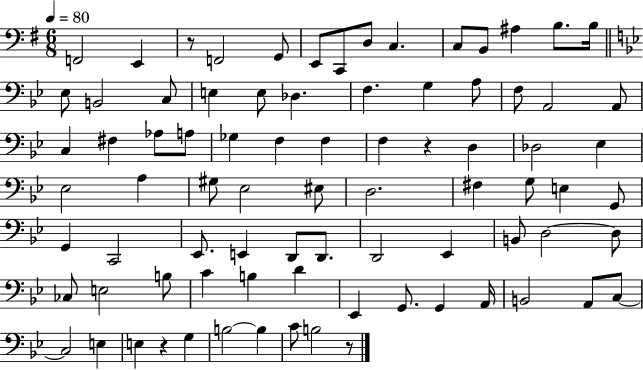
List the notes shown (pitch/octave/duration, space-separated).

F2/h E2/q R/e F2/h G2/e E2/e C2/e D3/e C3/q. C3/e B2/e A#3/q B3/e. B3/s Eb3/e B2/h C3/e E3/q E3/e Db3/q. F3/q. G3/q A3/e F3/e A2/h A2/e C3/q F#3/q Ab3/e A3/e Gb3/q F3/q F3/q F3/q R/q D3/q Db3/h Eb3/q Eb3/h A3/q G#3/e Eb3/h E#3/e D3/h. F#3/q G3/e E3/q G2/e G2/q C2/h Eb2/e. E2/q D2/e D2/e. D2/h Eb2/q B2/e D3/h D3/e Cb3/e E3/h B3/e C4/q B3/q D4/q Eb2/q G2/e. G2/q A2/s B2/h A2/e C3/e C3/h E3/q E3/q R/q G3/q B3/h B3/q C4/e B3/h R/e